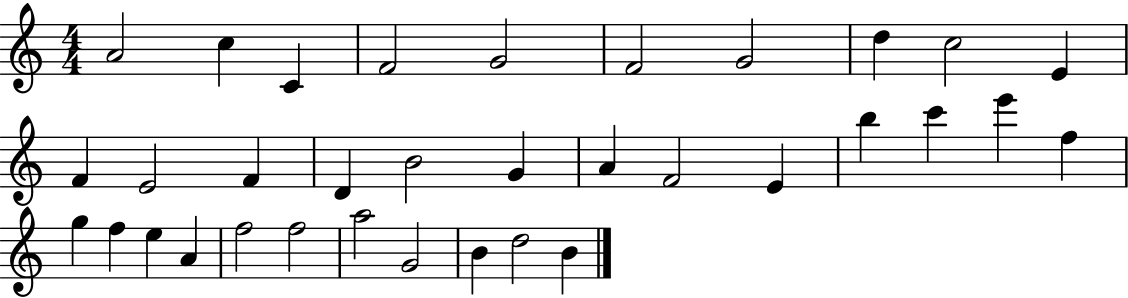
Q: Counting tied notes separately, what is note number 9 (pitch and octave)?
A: C5